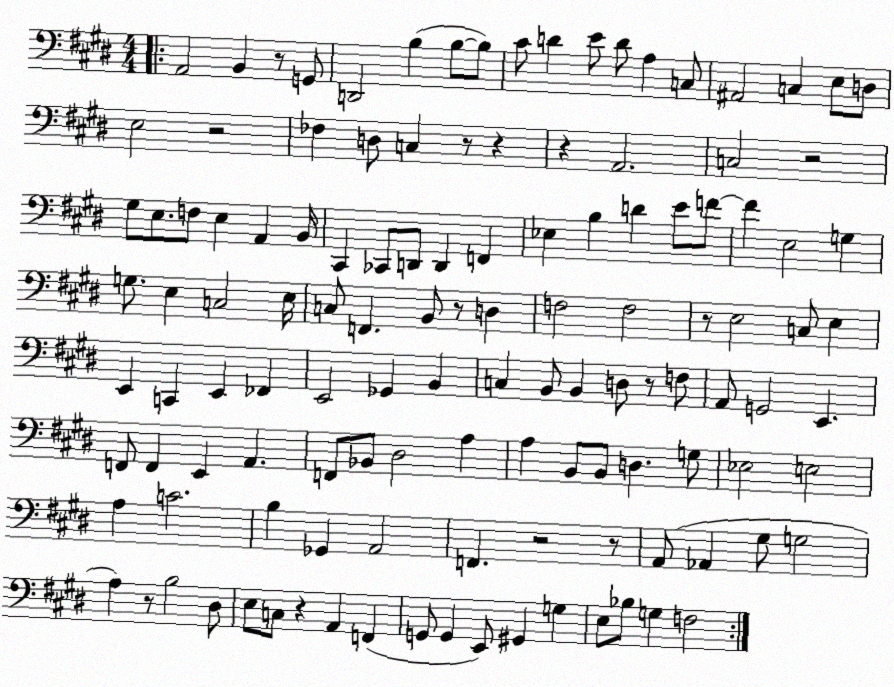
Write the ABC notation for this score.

X:1
T:
M:4/4
L:1/8
K:E clef=bass
|: A,,4 B,,2 z =G,, | =D,,4 (B,2 B,- B,) | C =D2 E =D A,2 =C, | ^A,,4 =C,2 E, =D, |
E,4 z4 | _F,2 =D, =C,2 z z2 | z2 A,,6 | =C,4 z4 |
G, E,3/2 =F, E,2 A,,2 B,,/2 | C,,2 _C,, =D,, =D,,2 =F,,2 | _E,2 B,2 =D2 =E =F- | =F2 E,4 =G,2 |
=G,3/2 E,2 =C,4 E,/2 | =C, =F,,3 B,, z =D,2 | =F,4 =F,4 | z E,4 =C, E,2 |
E,,2 =C,,2 E,,2 _F,,2 | E,,4 _G,,2 B,,2 | =C,2 B,, B,,2 =D, z =F, | A,, =G,,4 E,,3 |
=F,, =F,,2 E,,2 A,,3 | =F,, _B,, D,4 A,2 | A,2 B,, B,, =D,3 =G, | _E,4 =E,4 |
A,2 =C6 | B,2 _G,,2 A,,4 | =F,,3 z4 z | (A,, _A,,2 G, =G,4 |
A,2) z B,4 D, | E, =C, z2 A,,2 (=F,,2 | =G,, =G,,2 E,,) ^G,,2 =G,2 | E, _B, =G,2 =F,4 :|